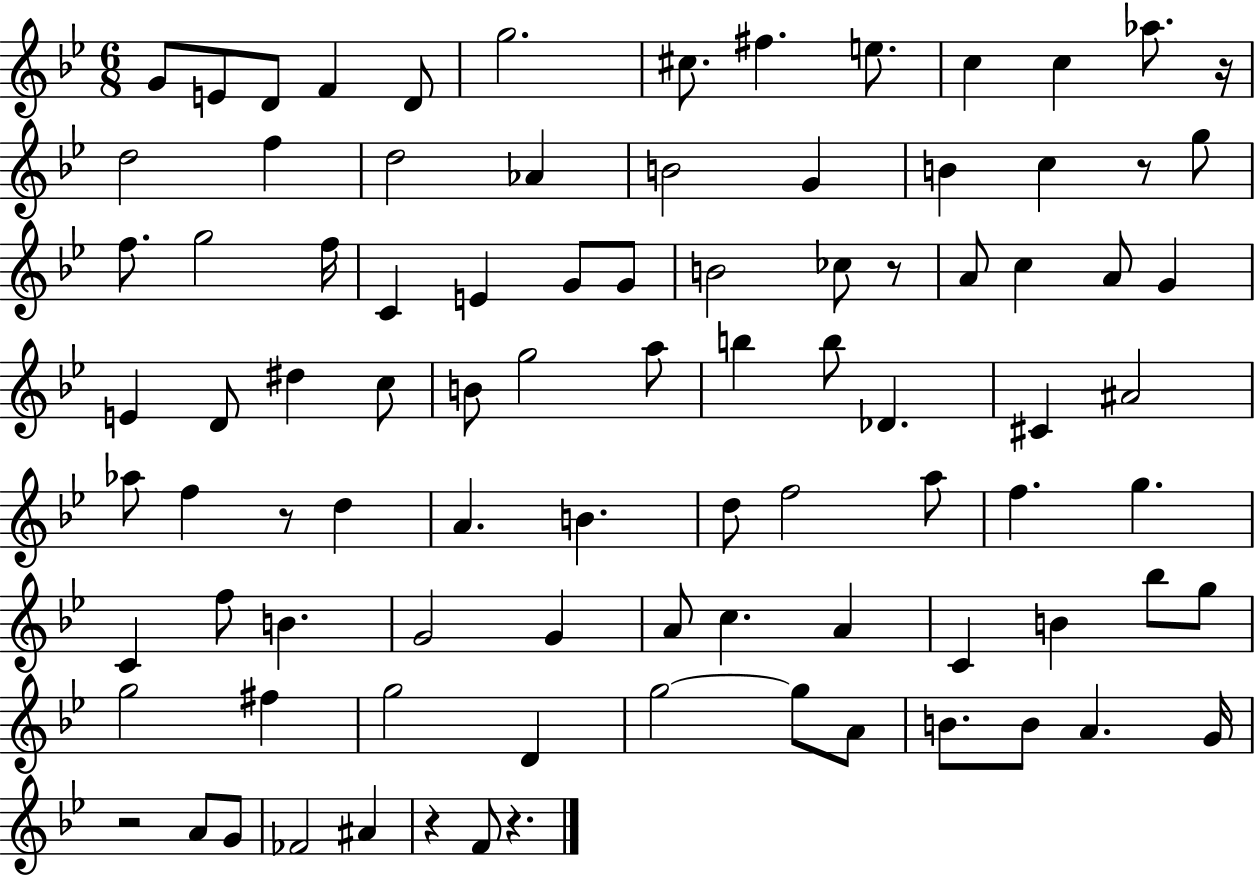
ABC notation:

X:1
T:
M:6/8
L:1/8
K:Bb
G =E D F2 D | g6 | ^c3/2 ^f3 =e3/2 | c2 c2 _a3/2 z/2 |
d4 f2 | d4 _A2 | =B4 G2 | =B2 c2 z g |
f3/2 g4 f/2 | C2 =E2 G G | =B4 _c z | A c2 A G2 |
=E2 D ^d2 c | =B g4 a | =b2 =b _D3 | ^C2 ^A4 |
_a f2 z d2 | A3 =B3 | d f4 a | f3 g3 |
C2 f =B3 | G4 G2 | A c3 A2 | C2 =B2 _b g |
g4 ^f2 | g4 D2 | g4- g A | =B3/2 =B A3 G/2 |
z4 A G | _F4 ^A2 | z2 F z3 |]